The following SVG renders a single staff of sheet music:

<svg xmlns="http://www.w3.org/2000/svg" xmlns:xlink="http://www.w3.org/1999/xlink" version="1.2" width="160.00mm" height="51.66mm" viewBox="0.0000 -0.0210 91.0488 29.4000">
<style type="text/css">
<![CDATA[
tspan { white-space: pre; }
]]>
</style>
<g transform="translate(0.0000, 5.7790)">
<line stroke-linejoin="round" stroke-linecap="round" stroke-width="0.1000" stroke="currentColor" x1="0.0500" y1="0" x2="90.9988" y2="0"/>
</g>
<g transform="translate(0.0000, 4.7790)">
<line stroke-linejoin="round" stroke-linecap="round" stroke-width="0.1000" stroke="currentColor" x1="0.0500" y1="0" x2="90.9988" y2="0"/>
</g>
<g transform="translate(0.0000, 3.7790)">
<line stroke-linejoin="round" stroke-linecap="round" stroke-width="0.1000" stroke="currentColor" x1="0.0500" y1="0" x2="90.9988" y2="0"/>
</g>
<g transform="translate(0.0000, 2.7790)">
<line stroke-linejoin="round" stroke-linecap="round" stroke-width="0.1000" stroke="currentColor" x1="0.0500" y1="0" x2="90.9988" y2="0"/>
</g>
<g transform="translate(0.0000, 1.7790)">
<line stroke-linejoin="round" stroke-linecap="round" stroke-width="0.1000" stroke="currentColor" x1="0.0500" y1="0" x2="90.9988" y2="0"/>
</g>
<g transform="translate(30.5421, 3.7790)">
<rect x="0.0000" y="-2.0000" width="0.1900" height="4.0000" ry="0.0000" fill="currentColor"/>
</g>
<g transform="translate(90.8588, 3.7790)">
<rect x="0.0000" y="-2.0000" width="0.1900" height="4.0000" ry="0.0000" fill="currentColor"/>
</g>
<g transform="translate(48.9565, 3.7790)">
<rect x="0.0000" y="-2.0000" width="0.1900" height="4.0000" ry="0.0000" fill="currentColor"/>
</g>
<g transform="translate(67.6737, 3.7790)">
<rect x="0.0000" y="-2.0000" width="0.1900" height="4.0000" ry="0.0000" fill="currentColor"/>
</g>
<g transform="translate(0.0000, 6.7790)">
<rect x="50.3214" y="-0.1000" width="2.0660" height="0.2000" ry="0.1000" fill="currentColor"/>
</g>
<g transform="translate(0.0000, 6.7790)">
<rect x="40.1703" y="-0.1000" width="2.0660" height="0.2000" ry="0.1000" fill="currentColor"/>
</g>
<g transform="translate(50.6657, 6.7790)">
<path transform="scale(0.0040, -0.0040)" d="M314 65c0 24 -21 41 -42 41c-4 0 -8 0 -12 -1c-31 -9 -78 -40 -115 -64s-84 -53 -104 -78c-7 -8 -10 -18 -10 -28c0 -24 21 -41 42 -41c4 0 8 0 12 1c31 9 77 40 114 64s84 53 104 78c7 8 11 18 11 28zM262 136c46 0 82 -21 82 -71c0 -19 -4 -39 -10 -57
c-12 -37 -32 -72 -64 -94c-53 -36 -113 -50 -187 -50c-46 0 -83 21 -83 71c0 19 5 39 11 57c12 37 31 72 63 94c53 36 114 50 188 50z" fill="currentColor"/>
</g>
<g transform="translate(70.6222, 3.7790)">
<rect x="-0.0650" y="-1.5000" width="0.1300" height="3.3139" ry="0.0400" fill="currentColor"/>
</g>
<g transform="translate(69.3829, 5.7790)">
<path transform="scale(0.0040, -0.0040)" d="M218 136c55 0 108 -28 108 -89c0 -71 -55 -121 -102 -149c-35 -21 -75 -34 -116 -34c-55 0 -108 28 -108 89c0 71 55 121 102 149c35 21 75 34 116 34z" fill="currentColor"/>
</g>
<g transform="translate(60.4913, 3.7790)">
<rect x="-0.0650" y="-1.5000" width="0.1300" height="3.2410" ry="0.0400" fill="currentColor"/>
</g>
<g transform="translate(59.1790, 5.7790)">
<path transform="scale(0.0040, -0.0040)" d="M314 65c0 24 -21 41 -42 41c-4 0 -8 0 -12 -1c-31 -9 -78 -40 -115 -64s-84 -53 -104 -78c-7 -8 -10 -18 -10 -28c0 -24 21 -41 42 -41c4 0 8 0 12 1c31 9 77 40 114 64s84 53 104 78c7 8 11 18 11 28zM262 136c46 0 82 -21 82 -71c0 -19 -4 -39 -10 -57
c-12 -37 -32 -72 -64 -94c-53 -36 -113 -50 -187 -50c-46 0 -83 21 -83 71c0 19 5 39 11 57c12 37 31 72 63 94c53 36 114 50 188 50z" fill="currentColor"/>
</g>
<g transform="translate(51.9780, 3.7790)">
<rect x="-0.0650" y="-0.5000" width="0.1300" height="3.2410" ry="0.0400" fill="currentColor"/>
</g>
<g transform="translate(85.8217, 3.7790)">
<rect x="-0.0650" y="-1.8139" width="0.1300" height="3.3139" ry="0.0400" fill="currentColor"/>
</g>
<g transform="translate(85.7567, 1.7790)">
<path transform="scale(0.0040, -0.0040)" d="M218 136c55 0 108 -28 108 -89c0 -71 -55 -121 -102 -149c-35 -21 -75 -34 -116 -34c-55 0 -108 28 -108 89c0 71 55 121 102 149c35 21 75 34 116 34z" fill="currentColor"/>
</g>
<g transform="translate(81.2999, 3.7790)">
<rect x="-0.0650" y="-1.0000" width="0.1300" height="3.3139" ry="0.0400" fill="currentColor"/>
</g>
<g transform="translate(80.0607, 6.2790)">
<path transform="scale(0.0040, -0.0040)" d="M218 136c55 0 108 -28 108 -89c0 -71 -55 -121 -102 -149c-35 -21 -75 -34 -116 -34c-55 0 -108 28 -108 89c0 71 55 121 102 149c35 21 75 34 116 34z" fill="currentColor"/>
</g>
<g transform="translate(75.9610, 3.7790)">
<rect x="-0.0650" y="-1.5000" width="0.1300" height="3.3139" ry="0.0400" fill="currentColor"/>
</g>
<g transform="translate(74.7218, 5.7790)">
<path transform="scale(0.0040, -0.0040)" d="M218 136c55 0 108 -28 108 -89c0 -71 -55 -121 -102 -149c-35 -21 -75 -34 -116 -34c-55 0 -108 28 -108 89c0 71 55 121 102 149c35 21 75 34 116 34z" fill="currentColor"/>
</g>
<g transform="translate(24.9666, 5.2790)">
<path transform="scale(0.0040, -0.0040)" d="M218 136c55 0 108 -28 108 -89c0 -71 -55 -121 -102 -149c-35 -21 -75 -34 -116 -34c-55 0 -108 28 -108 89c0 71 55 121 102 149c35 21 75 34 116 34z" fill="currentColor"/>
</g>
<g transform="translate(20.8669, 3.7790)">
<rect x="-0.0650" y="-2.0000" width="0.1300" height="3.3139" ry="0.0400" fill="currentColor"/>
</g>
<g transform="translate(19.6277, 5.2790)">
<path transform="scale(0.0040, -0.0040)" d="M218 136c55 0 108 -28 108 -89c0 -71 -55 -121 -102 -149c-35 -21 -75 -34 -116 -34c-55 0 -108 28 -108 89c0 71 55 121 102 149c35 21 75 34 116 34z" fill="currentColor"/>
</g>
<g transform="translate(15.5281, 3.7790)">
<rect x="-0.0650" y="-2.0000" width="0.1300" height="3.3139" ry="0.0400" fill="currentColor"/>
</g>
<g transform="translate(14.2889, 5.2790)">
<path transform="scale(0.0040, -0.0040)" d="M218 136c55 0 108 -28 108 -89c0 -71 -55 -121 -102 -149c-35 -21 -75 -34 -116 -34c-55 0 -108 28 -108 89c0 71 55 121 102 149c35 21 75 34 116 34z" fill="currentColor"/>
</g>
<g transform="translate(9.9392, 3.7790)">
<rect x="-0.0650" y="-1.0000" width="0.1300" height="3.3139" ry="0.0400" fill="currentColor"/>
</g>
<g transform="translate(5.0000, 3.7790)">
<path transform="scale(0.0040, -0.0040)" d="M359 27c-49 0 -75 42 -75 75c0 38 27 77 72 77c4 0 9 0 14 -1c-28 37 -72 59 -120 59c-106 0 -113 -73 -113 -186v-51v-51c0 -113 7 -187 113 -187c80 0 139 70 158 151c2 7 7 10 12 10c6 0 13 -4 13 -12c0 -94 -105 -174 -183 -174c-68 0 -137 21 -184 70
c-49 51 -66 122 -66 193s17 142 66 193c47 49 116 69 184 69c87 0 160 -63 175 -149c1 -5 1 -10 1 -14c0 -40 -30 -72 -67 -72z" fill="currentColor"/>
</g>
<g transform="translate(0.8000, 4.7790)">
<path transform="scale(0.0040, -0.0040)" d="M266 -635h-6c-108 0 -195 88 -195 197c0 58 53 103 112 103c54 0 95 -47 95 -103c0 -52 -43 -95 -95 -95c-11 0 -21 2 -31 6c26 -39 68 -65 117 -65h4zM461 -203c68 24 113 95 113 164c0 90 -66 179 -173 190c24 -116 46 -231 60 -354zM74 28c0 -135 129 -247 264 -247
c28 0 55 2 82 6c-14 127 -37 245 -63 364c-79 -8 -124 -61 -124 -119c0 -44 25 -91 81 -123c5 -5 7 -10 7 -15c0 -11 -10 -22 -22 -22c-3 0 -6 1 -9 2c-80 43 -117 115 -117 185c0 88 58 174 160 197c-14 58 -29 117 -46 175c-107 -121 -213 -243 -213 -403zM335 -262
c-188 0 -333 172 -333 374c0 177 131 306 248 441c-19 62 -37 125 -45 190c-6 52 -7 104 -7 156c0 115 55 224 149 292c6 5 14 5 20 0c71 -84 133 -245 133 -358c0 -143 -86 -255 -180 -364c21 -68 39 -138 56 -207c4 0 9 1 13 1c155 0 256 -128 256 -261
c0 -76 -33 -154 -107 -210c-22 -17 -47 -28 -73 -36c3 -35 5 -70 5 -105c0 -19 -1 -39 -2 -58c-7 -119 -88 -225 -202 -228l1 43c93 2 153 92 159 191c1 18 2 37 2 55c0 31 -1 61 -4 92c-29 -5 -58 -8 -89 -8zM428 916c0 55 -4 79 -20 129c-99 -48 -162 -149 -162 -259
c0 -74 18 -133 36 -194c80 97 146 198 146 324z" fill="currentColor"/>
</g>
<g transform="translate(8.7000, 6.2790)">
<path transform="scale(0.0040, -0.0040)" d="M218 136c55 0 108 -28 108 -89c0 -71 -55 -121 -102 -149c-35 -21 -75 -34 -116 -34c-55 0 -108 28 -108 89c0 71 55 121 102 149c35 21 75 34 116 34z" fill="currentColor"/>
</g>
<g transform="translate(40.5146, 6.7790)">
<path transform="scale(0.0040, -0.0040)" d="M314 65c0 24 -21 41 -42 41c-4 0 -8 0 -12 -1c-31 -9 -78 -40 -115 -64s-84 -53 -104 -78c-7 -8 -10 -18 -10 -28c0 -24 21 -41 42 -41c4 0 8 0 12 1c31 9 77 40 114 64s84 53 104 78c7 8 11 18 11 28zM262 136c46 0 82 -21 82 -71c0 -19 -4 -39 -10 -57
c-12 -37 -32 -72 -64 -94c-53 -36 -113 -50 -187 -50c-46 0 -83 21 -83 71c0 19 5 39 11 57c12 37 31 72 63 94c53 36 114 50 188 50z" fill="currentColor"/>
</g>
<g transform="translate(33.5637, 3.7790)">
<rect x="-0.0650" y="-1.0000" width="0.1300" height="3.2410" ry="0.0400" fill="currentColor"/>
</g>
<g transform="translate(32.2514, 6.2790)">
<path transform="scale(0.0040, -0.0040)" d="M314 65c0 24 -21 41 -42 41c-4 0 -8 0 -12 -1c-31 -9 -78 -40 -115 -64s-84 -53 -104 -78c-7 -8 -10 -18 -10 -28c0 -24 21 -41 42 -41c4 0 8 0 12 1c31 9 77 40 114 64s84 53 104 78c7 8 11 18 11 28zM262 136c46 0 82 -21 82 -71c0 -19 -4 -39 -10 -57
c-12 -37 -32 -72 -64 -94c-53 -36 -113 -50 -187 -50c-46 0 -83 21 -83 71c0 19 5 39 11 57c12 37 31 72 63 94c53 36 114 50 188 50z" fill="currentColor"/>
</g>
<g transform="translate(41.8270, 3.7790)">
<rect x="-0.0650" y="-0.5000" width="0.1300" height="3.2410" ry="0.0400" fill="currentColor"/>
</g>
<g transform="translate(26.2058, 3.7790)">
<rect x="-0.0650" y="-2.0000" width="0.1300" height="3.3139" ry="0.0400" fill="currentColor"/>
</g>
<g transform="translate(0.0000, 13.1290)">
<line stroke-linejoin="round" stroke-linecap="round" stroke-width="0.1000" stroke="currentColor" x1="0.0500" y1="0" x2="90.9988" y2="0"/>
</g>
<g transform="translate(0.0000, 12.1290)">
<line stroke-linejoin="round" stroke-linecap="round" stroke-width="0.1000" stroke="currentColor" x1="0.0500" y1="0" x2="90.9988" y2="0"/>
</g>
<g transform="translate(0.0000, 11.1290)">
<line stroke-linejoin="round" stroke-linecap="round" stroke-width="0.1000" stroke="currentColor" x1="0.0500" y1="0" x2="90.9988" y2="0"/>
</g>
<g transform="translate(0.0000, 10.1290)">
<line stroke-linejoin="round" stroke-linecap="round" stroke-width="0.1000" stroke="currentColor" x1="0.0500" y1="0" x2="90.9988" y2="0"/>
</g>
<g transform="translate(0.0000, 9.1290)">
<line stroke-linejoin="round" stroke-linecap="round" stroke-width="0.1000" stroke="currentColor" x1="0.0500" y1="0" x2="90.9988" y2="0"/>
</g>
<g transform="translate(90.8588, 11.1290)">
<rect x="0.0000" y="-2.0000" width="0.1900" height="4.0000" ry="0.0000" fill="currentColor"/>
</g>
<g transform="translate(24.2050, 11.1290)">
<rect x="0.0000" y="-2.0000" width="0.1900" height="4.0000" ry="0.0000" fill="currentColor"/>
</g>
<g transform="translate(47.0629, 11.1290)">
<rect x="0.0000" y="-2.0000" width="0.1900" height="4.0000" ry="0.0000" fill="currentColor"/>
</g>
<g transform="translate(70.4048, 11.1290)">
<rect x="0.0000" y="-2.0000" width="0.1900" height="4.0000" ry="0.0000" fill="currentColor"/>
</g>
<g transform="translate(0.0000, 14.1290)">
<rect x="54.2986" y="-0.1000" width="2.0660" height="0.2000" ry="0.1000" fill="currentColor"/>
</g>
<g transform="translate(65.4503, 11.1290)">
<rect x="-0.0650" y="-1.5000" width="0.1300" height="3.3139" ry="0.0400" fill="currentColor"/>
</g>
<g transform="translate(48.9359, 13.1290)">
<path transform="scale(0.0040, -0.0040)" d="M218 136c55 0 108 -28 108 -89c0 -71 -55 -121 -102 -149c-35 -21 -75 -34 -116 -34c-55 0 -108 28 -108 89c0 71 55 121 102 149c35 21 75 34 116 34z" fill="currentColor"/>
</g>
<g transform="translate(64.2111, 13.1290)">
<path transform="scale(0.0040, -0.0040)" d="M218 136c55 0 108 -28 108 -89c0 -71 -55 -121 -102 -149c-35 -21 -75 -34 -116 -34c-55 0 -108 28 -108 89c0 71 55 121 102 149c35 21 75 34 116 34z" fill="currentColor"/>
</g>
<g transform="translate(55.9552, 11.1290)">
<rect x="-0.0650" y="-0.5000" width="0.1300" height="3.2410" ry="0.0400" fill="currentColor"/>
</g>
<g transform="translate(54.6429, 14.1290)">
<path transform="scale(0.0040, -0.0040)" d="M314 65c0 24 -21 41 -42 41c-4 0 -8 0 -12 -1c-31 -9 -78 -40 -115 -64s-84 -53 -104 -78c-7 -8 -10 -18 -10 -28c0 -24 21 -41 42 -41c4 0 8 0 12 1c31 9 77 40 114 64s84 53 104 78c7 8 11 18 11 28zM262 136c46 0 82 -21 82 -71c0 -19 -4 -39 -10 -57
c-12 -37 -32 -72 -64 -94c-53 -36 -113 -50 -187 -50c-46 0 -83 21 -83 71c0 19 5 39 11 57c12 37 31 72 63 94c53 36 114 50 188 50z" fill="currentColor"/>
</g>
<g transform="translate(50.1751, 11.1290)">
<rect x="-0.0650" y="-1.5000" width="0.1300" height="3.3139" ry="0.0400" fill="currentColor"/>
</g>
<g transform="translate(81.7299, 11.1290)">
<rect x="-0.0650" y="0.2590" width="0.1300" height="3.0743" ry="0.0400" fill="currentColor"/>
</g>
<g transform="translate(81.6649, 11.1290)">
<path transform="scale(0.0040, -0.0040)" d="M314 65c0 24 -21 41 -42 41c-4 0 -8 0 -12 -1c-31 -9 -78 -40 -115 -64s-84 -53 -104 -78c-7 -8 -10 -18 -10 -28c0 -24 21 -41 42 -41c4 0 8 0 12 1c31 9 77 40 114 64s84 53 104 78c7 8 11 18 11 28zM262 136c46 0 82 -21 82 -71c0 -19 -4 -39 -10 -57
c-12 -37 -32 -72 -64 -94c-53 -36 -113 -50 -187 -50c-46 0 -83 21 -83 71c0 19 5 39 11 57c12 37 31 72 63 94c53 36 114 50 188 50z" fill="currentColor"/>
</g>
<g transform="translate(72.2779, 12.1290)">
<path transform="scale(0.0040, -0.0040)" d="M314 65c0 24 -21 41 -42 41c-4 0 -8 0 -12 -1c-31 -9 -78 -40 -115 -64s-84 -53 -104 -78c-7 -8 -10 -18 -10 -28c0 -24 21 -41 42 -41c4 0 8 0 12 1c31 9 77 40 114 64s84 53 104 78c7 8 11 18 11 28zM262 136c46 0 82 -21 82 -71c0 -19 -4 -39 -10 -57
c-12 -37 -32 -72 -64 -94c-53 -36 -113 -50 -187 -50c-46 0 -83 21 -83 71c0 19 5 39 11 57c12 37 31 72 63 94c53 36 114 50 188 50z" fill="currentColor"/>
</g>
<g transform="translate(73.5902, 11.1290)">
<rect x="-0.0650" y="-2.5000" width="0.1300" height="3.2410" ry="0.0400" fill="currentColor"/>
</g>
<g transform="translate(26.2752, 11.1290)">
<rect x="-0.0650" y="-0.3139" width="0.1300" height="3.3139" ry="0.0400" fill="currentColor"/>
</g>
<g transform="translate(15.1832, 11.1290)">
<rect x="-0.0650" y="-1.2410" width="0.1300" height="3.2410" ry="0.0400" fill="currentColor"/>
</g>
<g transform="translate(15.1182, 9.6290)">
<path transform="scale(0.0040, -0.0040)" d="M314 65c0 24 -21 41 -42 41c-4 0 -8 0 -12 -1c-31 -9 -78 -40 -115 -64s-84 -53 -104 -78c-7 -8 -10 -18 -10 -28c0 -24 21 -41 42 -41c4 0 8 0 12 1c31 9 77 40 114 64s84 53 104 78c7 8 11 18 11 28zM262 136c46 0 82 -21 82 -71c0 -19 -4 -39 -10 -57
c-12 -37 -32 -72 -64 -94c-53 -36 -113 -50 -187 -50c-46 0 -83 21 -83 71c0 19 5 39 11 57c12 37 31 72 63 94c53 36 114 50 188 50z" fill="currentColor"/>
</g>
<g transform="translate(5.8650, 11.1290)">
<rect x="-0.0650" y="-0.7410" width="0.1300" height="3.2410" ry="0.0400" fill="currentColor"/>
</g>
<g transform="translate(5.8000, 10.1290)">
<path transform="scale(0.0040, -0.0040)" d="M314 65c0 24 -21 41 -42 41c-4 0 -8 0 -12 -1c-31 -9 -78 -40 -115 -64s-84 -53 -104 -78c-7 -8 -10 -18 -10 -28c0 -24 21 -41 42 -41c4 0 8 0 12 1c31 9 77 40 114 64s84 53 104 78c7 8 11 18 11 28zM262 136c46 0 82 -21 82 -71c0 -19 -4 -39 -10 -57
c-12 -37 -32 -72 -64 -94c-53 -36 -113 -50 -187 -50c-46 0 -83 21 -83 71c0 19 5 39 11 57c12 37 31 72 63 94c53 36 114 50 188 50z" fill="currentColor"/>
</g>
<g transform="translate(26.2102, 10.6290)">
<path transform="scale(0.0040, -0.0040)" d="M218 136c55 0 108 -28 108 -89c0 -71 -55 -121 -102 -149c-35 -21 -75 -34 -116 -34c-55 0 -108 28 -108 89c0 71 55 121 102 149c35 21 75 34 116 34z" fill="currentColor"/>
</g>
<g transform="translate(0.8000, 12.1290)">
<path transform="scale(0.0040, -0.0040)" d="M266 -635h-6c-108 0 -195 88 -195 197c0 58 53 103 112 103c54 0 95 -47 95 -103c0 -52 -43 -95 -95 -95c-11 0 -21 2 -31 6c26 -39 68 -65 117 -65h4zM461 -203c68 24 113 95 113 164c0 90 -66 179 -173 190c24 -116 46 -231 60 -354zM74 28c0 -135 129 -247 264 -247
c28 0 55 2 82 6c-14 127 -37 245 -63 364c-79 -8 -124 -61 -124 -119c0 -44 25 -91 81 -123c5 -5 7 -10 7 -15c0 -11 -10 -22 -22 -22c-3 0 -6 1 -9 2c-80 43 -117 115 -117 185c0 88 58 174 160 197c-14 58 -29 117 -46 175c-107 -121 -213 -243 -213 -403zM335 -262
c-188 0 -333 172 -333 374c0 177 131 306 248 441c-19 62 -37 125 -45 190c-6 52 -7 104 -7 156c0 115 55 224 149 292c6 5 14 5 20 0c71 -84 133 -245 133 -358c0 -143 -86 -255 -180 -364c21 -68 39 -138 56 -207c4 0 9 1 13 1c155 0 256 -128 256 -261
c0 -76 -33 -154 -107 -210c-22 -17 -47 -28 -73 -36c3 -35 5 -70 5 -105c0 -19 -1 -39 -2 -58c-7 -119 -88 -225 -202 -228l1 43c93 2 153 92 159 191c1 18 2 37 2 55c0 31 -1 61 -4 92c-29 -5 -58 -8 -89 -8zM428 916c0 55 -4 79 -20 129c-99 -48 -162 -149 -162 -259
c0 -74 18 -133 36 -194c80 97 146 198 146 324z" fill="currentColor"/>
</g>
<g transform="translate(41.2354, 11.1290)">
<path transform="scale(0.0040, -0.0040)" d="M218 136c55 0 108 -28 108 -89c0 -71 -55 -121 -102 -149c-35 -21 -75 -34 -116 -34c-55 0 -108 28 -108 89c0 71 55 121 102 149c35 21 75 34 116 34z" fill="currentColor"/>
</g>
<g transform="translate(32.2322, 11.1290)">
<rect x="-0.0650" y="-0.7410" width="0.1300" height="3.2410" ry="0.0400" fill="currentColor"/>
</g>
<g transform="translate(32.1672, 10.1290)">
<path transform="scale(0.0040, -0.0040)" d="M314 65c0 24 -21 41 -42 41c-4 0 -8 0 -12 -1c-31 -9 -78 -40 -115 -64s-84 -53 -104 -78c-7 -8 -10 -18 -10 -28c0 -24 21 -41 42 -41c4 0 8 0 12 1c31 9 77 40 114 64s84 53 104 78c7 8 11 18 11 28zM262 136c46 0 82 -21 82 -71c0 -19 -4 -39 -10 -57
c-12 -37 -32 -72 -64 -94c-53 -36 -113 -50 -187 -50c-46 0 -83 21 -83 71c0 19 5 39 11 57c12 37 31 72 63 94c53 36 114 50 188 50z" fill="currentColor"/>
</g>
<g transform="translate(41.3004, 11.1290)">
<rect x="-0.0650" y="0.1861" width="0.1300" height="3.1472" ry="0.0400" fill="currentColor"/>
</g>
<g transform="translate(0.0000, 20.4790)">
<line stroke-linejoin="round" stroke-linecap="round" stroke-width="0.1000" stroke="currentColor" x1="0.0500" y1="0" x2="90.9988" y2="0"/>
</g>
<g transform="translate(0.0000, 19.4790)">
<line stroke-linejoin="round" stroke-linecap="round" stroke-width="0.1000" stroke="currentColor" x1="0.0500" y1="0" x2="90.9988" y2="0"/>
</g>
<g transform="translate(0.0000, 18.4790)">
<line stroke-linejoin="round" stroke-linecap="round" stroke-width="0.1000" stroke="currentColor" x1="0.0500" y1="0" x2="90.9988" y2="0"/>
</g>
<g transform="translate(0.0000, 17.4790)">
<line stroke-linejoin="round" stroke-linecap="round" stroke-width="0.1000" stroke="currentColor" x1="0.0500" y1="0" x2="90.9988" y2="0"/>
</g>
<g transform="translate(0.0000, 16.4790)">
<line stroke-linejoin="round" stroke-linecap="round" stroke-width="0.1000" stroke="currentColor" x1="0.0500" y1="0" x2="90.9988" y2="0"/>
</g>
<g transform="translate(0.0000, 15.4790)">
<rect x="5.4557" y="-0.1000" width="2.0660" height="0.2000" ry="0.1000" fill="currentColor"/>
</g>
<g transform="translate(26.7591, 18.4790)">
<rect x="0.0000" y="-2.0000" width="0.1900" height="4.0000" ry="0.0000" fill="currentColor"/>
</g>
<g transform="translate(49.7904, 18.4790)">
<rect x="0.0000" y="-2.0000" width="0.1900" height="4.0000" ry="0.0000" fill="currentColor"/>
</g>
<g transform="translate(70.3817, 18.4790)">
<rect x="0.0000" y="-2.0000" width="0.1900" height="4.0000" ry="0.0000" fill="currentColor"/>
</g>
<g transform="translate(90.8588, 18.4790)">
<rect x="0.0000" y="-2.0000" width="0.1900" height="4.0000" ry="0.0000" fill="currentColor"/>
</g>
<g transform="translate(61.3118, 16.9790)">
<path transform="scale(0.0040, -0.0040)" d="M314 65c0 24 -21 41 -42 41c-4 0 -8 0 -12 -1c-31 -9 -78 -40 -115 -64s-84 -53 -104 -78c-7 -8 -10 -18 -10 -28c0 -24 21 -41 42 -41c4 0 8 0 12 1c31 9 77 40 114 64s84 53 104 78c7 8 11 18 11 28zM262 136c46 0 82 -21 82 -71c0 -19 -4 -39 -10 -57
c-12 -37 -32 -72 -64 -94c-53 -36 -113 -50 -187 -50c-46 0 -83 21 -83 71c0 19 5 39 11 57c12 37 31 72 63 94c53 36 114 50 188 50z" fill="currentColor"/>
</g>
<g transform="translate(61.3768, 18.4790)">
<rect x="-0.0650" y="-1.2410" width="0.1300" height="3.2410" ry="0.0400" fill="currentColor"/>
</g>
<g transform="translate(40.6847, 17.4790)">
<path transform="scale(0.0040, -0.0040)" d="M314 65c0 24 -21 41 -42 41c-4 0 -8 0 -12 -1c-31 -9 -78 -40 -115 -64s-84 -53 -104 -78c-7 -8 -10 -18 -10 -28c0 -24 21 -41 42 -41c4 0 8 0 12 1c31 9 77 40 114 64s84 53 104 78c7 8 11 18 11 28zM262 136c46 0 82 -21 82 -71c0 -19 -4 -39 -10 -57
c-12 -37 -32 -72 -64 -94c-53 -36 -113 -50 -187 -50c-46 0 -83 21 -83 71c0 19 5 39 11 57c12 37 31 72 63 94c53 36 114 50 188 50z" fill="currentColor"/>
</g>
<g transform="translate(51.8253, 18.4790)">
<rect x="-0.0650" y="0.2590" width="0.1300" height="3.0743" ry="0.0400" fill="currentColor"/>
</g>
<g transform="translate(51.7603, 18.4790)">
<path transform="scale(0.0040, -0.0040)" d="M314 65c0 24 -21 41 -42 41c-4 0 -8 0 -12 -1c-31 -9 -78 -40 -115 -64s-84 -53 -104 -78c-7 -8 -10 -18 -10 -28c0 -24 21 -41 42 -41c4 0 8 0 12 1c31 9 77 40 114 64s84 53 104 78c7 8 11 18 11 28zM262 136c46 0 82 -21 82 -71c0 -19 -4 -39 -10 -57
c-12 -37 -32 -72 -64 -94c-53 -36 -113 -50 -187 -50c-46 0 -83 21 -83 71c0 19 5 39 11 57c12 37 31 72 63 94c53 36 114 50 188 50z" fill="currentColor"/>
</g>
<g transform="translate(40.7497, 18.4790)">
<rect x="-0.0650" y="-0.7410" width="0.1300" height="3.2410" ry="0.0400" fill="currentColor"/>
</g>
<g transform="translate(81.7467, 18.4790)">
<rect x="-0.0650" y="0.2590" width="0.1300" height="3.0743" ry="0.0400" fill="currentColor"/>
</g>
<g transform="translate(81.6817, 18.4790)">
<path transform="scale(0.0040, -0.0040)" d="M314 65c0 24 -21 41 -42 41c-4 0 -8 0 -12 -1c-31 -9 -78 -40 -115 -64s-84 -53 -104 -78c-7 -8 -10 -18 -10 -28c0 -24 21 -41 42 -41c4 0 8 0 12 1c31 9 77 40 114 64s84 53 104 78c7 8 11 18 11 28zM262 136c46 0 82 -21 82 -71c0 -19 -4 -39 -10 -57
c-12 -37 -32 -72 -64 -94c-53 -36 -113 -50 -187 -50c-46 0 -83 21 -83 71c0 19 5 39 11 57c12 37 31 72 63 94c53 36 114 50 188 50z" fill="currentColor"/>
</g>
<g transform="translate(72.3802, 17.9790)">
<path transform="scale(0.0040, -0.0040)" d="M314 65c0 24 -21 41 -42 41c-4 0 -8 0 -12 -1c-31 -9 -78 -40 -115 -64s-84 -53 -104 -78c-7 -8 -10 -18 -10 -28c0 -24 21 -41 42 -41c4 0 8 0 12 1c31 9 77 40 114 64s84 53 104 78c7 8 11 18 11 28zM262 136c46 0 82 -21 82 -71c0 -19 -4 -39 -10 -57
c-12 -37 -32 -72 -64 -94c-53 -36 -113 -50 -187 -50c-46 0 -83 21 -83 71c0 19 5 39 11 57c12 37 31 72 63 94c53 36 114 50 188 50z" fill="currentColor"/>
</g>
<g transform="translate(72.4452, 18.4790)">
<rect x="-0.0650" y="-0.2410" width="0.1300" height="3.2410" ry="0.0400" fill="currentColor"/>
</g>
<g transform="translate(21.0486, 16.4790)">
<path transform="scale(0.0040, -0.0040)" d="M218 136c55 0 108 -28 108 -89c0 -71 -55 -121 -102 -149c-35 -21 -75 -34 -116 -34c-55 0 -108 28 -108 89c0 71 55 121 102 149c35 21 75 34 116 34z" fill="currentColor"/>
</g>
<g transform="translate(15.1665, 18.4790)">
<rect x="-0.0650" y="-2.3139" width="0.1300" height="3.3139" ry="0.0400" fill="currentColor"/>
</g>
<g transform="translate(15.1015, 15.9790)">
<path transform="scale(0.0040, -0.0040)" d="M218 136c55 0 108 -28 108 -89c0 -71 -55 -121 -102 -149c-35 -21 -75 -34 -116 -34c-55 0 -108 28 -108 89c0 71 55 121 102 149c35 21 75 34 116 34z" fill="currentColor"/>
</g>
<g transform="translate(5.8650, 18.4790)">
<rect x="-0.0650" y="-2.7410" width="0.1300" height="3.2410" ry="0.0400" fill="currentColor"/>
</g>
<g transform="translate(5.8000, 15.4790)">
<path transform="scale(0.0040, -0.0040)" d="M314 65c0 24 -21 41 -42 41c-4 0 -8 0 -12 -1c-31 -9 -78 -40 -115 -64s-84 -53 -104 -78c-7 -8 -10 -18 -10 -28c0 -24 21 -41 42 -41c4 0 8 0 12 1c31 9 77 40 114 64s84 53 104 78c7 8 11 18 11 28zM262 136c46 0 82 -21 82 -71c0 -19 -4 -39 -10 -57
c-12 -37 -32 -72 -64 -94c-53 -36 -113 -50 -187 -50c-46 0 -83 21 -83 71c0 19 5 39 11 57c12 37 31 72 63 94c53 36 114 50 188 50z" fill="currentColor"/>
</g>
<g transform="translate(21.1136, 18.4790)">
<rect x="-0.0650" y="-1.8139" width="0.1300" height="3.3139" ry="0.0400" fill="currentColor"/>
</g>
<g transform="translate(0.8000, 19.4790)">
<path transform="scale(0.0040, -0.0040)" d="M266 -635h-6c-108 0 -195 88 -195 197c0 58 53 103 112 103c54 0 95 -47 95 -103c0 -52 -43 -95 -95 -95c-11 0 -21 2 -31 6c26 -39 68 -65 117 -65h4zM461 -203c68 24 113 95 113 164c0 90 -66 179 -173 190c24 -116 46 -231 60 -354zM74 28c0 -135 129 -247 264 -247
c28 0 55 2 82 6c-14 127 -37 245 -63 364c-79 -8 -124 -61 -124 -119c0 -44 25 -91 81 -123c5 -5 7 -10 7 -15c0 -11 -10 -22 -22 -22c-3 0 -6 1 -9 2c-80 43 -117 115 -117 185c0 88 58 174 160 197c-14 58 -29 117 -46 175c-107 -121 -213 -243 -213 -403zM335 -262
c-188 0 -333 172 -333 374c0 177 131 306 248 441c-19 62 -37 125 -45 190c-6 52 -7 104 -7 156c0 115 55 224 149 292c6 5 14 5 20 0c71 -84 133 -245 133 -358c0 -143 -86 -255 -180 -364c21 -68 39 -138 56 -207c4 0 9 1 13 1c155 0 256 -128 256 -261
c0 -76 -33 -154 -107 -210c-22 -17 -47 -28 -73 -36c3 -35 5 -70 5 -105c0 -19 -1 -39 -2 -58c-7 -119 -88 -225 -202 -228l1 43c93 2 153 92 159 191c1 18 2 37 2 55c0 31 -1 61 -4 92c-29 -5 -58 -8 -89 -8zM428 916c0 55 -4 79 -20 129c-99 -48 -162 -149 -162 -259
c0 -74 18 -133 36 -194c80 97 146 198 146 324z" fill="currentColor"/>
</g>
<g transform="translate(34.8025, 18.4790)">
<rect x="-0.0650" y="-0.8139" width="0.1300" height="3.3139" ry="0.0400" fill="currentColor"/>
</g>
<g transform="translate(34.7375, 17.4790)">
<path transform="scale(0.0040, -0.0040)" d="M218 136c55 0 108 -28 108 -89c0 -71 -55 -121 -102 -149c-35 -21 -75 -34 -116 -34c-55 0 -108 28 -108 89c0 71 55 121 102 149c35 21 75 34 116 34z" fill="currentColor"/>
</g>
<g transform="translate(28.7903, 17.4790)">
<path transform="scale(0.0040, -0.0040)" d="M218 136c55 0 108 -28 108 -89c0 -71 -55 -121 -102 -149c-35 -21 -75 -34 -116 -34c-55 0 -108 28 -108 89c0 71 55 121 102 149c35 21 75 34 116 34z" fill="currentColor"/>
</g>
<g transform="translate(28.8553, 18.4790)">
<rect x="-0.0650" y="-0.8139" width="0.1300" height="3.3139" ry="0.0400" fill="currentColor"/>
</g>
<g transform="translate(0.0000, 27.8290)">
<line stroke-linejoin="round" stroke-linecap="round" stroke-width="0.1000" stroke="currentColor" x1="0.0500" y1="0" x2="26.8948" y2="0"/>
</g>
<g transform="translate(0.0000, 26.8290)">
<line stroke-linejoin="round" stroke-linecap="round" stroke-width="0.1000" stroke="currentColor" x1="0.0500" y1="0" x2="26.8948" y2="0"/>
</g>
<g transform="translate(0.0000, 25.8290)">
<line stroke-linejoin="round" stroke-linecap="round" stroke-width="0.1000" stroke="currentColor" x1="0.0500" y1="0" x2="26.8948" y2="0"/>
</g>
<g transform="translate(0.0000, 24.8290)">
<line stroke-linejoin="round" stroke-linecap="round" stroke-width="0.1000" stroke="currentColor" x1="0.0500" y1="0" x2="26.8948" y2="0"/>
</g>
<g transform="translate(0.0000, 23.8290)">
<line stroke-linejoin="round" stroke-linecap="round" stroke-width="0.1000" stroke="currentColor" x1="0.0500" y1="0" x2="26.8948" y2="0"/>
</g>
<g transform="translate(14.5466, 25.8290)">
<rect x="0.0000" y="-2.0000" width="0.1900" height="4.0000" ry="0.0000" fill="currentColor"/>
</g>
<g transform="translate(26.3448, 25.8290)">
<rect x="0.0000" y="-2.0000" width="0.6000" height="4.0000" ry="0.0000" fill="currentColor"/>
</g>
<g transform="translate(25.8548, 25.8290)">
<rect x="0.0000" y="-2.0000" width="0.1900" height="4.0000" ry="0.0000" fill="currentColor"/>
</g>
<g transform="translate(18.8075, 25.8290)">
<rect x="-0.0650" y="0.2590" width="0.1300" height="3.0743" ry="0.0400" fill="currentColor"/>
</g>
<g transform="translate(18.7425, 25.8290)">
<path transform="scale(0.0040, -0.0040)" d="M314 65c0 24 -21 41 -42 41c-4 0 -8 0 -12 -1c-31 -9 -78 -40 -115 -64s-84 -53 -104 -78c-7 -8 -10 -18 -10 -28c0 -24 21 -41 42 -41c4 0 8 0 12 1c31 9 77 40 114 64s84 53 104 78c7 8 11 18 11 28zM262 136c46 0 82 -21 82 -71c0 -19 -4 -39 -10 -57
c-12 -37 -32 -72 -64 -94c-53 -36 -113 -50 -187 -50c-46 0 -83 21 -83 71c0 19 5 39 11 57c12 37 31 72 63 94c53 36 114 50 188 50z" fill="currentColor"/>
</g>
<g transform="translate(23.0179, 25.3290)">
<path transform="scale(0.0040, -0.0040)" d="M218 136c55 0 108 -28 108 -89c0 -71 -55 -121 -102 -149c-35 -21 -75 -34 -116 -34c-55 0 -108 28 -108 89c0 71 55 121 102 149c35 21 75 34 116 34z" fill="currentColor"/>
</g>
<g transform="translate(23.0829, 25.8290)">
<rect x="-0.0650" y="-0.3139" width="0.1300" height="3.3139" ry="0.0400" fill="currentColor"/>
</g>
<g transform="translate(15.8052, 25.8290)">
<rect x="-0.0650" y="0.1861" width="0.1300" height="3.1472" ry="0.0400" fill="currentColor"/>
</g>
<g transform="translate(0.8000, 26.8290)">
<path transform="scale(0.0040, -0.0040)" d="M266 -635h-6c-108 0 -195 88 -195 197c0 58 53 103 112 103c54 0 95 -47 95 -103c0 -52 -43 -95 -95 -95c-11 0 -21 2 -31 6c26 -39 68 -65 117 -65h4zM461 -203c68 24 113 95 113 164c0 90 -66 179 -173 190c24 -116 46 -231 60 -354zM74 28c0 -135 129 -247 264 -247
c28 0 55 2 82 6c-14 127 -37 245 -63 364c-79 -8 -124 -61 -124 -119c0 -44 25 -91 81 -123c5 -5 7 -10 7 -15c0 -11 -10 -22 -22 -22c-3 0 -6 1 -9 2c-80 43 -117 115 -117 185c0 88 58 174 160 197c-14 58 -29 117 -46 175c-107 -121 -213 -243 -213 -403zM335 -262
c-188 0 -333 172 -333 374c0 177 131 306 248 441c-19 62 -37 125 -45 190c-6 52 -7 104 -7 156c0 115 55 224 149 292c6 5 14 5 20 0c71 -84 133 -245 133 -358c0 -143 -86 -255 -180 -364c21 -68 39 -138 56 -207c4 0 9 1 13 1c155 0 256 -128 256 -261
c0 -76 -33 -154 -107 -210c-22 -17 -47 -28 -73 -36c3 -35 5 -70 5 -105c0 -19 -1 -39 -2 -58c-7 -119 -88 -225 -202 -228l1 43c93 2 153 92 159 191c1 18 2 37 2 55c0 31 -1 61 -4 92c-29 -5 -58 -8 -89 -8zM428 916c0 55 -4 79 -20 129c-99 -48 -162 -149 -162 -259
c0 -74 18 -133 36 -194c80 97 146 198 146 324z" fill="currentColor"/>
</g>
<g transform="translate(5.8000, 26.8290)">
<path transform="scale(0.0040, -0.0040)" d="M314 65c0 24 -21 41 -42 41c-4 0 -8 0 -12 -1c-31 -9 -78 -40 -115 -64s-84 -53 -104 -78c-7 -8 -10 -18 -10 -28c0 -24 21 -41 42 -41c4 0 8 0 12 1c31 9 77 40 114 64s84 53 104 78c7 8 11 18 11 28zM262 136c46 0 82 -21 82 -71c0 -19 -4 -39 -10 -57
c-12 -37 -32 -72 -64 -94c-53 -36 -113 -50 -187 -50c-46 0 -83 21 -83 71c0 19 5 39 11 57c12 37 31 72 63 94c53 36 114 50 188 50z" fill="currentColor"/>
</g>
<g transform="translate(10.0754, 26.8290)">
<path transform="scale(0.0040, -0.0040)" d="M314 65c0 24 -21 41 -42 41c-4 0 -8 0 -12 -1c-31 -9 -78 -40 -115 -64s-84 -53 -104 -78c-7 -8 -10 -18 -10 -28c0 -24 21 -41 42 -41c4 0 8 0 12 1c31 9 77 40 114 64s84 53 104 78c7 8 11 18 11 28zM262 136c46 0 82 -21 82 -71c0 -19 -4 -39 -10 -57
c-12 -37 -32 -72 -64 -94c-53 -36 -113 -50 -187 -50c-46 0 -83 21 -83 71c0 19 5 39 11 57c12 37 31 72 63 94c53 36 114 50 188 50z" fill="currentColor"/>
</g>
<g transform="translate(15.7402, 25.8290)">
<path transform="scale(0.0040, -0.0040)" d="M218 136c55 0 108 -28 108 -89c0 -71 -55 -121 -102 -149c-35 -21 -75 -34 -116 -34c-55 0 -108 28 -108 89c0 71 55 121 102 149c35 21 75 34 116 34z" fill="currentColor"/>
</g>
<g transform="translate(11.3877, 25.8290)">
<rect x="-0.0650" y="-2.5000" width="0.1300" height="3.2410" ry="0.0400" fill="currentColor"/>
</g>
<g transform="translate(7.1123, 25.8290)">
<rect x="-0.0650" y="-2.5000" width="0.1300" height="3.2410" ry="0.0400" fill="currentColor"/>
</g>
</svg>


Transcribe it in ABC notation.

X:1
T:
M:C
L:1/8
K:C
D2 F2 F2 F2 | D4 C4 | C4 E4 | E2 E2 D2 f2 |
d4 e4 | c2 d4 B2 | E2 C4 E2 | G4 B4 |
a4 g2 f2 | d2 d2 d4 | B4 e4 | c4 B4 |
G4 G4 | B2 B4 c2 |]